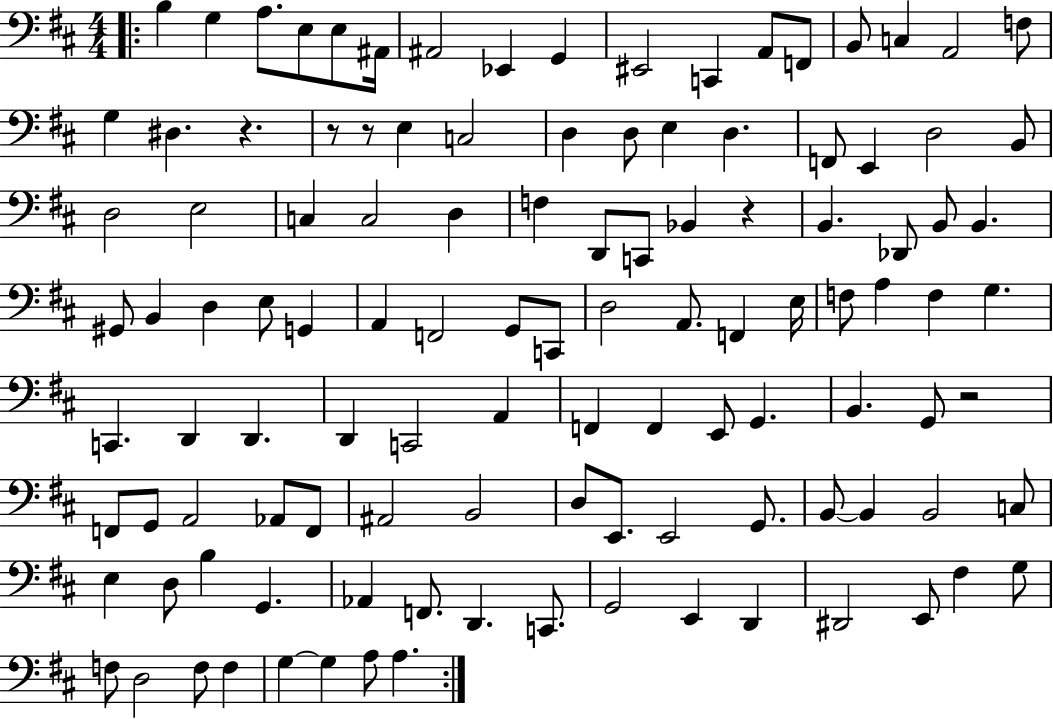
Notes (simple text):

B3/q G3/q A3/e. E3/e E3/e A#2/s A#2/h Eb2/q G2/q E#2/h C2/q A2/e F2/e B2/e C3/q A2/h F3/e G3/q D#3/q. R/q. R/e R/e E3/q C3/h D3/q D3/e E3/q D3/q. F2/e E2/q D3/h B2/e D3/h E3/h C3/q C3/h D3/q F3/q D2/e C2/e Bb2/q R/q B2/q. Db2/e B2/e B2/q. G#2/e B2/q D3/q E3/e G2/q A2/q F2/h G2/e C2/e D3/h A2/e. F2/q E3/s F3/e A3/q F3/q G3/q. C2/q. D2/q D2/q. D2/q C2/h A2/q F2/q F2/q E2/e G2/q. B2/q. G2/e R/h F2/e G2/e A2/h Ab2/e F2/e A#2/h B2/h D3/e E2/e. E2/h G2/e. B2/e B2/q B2/h C3/e E3/q D3/e B3/q G2/q. Ab2/q F2/e. D2/q. C2/e. G2/h E2/q D2/q D#2/h E2/e F#3/q G3/e F3/e D3/h F3/e F3/q G3/q G3/q A3/e A3/q.